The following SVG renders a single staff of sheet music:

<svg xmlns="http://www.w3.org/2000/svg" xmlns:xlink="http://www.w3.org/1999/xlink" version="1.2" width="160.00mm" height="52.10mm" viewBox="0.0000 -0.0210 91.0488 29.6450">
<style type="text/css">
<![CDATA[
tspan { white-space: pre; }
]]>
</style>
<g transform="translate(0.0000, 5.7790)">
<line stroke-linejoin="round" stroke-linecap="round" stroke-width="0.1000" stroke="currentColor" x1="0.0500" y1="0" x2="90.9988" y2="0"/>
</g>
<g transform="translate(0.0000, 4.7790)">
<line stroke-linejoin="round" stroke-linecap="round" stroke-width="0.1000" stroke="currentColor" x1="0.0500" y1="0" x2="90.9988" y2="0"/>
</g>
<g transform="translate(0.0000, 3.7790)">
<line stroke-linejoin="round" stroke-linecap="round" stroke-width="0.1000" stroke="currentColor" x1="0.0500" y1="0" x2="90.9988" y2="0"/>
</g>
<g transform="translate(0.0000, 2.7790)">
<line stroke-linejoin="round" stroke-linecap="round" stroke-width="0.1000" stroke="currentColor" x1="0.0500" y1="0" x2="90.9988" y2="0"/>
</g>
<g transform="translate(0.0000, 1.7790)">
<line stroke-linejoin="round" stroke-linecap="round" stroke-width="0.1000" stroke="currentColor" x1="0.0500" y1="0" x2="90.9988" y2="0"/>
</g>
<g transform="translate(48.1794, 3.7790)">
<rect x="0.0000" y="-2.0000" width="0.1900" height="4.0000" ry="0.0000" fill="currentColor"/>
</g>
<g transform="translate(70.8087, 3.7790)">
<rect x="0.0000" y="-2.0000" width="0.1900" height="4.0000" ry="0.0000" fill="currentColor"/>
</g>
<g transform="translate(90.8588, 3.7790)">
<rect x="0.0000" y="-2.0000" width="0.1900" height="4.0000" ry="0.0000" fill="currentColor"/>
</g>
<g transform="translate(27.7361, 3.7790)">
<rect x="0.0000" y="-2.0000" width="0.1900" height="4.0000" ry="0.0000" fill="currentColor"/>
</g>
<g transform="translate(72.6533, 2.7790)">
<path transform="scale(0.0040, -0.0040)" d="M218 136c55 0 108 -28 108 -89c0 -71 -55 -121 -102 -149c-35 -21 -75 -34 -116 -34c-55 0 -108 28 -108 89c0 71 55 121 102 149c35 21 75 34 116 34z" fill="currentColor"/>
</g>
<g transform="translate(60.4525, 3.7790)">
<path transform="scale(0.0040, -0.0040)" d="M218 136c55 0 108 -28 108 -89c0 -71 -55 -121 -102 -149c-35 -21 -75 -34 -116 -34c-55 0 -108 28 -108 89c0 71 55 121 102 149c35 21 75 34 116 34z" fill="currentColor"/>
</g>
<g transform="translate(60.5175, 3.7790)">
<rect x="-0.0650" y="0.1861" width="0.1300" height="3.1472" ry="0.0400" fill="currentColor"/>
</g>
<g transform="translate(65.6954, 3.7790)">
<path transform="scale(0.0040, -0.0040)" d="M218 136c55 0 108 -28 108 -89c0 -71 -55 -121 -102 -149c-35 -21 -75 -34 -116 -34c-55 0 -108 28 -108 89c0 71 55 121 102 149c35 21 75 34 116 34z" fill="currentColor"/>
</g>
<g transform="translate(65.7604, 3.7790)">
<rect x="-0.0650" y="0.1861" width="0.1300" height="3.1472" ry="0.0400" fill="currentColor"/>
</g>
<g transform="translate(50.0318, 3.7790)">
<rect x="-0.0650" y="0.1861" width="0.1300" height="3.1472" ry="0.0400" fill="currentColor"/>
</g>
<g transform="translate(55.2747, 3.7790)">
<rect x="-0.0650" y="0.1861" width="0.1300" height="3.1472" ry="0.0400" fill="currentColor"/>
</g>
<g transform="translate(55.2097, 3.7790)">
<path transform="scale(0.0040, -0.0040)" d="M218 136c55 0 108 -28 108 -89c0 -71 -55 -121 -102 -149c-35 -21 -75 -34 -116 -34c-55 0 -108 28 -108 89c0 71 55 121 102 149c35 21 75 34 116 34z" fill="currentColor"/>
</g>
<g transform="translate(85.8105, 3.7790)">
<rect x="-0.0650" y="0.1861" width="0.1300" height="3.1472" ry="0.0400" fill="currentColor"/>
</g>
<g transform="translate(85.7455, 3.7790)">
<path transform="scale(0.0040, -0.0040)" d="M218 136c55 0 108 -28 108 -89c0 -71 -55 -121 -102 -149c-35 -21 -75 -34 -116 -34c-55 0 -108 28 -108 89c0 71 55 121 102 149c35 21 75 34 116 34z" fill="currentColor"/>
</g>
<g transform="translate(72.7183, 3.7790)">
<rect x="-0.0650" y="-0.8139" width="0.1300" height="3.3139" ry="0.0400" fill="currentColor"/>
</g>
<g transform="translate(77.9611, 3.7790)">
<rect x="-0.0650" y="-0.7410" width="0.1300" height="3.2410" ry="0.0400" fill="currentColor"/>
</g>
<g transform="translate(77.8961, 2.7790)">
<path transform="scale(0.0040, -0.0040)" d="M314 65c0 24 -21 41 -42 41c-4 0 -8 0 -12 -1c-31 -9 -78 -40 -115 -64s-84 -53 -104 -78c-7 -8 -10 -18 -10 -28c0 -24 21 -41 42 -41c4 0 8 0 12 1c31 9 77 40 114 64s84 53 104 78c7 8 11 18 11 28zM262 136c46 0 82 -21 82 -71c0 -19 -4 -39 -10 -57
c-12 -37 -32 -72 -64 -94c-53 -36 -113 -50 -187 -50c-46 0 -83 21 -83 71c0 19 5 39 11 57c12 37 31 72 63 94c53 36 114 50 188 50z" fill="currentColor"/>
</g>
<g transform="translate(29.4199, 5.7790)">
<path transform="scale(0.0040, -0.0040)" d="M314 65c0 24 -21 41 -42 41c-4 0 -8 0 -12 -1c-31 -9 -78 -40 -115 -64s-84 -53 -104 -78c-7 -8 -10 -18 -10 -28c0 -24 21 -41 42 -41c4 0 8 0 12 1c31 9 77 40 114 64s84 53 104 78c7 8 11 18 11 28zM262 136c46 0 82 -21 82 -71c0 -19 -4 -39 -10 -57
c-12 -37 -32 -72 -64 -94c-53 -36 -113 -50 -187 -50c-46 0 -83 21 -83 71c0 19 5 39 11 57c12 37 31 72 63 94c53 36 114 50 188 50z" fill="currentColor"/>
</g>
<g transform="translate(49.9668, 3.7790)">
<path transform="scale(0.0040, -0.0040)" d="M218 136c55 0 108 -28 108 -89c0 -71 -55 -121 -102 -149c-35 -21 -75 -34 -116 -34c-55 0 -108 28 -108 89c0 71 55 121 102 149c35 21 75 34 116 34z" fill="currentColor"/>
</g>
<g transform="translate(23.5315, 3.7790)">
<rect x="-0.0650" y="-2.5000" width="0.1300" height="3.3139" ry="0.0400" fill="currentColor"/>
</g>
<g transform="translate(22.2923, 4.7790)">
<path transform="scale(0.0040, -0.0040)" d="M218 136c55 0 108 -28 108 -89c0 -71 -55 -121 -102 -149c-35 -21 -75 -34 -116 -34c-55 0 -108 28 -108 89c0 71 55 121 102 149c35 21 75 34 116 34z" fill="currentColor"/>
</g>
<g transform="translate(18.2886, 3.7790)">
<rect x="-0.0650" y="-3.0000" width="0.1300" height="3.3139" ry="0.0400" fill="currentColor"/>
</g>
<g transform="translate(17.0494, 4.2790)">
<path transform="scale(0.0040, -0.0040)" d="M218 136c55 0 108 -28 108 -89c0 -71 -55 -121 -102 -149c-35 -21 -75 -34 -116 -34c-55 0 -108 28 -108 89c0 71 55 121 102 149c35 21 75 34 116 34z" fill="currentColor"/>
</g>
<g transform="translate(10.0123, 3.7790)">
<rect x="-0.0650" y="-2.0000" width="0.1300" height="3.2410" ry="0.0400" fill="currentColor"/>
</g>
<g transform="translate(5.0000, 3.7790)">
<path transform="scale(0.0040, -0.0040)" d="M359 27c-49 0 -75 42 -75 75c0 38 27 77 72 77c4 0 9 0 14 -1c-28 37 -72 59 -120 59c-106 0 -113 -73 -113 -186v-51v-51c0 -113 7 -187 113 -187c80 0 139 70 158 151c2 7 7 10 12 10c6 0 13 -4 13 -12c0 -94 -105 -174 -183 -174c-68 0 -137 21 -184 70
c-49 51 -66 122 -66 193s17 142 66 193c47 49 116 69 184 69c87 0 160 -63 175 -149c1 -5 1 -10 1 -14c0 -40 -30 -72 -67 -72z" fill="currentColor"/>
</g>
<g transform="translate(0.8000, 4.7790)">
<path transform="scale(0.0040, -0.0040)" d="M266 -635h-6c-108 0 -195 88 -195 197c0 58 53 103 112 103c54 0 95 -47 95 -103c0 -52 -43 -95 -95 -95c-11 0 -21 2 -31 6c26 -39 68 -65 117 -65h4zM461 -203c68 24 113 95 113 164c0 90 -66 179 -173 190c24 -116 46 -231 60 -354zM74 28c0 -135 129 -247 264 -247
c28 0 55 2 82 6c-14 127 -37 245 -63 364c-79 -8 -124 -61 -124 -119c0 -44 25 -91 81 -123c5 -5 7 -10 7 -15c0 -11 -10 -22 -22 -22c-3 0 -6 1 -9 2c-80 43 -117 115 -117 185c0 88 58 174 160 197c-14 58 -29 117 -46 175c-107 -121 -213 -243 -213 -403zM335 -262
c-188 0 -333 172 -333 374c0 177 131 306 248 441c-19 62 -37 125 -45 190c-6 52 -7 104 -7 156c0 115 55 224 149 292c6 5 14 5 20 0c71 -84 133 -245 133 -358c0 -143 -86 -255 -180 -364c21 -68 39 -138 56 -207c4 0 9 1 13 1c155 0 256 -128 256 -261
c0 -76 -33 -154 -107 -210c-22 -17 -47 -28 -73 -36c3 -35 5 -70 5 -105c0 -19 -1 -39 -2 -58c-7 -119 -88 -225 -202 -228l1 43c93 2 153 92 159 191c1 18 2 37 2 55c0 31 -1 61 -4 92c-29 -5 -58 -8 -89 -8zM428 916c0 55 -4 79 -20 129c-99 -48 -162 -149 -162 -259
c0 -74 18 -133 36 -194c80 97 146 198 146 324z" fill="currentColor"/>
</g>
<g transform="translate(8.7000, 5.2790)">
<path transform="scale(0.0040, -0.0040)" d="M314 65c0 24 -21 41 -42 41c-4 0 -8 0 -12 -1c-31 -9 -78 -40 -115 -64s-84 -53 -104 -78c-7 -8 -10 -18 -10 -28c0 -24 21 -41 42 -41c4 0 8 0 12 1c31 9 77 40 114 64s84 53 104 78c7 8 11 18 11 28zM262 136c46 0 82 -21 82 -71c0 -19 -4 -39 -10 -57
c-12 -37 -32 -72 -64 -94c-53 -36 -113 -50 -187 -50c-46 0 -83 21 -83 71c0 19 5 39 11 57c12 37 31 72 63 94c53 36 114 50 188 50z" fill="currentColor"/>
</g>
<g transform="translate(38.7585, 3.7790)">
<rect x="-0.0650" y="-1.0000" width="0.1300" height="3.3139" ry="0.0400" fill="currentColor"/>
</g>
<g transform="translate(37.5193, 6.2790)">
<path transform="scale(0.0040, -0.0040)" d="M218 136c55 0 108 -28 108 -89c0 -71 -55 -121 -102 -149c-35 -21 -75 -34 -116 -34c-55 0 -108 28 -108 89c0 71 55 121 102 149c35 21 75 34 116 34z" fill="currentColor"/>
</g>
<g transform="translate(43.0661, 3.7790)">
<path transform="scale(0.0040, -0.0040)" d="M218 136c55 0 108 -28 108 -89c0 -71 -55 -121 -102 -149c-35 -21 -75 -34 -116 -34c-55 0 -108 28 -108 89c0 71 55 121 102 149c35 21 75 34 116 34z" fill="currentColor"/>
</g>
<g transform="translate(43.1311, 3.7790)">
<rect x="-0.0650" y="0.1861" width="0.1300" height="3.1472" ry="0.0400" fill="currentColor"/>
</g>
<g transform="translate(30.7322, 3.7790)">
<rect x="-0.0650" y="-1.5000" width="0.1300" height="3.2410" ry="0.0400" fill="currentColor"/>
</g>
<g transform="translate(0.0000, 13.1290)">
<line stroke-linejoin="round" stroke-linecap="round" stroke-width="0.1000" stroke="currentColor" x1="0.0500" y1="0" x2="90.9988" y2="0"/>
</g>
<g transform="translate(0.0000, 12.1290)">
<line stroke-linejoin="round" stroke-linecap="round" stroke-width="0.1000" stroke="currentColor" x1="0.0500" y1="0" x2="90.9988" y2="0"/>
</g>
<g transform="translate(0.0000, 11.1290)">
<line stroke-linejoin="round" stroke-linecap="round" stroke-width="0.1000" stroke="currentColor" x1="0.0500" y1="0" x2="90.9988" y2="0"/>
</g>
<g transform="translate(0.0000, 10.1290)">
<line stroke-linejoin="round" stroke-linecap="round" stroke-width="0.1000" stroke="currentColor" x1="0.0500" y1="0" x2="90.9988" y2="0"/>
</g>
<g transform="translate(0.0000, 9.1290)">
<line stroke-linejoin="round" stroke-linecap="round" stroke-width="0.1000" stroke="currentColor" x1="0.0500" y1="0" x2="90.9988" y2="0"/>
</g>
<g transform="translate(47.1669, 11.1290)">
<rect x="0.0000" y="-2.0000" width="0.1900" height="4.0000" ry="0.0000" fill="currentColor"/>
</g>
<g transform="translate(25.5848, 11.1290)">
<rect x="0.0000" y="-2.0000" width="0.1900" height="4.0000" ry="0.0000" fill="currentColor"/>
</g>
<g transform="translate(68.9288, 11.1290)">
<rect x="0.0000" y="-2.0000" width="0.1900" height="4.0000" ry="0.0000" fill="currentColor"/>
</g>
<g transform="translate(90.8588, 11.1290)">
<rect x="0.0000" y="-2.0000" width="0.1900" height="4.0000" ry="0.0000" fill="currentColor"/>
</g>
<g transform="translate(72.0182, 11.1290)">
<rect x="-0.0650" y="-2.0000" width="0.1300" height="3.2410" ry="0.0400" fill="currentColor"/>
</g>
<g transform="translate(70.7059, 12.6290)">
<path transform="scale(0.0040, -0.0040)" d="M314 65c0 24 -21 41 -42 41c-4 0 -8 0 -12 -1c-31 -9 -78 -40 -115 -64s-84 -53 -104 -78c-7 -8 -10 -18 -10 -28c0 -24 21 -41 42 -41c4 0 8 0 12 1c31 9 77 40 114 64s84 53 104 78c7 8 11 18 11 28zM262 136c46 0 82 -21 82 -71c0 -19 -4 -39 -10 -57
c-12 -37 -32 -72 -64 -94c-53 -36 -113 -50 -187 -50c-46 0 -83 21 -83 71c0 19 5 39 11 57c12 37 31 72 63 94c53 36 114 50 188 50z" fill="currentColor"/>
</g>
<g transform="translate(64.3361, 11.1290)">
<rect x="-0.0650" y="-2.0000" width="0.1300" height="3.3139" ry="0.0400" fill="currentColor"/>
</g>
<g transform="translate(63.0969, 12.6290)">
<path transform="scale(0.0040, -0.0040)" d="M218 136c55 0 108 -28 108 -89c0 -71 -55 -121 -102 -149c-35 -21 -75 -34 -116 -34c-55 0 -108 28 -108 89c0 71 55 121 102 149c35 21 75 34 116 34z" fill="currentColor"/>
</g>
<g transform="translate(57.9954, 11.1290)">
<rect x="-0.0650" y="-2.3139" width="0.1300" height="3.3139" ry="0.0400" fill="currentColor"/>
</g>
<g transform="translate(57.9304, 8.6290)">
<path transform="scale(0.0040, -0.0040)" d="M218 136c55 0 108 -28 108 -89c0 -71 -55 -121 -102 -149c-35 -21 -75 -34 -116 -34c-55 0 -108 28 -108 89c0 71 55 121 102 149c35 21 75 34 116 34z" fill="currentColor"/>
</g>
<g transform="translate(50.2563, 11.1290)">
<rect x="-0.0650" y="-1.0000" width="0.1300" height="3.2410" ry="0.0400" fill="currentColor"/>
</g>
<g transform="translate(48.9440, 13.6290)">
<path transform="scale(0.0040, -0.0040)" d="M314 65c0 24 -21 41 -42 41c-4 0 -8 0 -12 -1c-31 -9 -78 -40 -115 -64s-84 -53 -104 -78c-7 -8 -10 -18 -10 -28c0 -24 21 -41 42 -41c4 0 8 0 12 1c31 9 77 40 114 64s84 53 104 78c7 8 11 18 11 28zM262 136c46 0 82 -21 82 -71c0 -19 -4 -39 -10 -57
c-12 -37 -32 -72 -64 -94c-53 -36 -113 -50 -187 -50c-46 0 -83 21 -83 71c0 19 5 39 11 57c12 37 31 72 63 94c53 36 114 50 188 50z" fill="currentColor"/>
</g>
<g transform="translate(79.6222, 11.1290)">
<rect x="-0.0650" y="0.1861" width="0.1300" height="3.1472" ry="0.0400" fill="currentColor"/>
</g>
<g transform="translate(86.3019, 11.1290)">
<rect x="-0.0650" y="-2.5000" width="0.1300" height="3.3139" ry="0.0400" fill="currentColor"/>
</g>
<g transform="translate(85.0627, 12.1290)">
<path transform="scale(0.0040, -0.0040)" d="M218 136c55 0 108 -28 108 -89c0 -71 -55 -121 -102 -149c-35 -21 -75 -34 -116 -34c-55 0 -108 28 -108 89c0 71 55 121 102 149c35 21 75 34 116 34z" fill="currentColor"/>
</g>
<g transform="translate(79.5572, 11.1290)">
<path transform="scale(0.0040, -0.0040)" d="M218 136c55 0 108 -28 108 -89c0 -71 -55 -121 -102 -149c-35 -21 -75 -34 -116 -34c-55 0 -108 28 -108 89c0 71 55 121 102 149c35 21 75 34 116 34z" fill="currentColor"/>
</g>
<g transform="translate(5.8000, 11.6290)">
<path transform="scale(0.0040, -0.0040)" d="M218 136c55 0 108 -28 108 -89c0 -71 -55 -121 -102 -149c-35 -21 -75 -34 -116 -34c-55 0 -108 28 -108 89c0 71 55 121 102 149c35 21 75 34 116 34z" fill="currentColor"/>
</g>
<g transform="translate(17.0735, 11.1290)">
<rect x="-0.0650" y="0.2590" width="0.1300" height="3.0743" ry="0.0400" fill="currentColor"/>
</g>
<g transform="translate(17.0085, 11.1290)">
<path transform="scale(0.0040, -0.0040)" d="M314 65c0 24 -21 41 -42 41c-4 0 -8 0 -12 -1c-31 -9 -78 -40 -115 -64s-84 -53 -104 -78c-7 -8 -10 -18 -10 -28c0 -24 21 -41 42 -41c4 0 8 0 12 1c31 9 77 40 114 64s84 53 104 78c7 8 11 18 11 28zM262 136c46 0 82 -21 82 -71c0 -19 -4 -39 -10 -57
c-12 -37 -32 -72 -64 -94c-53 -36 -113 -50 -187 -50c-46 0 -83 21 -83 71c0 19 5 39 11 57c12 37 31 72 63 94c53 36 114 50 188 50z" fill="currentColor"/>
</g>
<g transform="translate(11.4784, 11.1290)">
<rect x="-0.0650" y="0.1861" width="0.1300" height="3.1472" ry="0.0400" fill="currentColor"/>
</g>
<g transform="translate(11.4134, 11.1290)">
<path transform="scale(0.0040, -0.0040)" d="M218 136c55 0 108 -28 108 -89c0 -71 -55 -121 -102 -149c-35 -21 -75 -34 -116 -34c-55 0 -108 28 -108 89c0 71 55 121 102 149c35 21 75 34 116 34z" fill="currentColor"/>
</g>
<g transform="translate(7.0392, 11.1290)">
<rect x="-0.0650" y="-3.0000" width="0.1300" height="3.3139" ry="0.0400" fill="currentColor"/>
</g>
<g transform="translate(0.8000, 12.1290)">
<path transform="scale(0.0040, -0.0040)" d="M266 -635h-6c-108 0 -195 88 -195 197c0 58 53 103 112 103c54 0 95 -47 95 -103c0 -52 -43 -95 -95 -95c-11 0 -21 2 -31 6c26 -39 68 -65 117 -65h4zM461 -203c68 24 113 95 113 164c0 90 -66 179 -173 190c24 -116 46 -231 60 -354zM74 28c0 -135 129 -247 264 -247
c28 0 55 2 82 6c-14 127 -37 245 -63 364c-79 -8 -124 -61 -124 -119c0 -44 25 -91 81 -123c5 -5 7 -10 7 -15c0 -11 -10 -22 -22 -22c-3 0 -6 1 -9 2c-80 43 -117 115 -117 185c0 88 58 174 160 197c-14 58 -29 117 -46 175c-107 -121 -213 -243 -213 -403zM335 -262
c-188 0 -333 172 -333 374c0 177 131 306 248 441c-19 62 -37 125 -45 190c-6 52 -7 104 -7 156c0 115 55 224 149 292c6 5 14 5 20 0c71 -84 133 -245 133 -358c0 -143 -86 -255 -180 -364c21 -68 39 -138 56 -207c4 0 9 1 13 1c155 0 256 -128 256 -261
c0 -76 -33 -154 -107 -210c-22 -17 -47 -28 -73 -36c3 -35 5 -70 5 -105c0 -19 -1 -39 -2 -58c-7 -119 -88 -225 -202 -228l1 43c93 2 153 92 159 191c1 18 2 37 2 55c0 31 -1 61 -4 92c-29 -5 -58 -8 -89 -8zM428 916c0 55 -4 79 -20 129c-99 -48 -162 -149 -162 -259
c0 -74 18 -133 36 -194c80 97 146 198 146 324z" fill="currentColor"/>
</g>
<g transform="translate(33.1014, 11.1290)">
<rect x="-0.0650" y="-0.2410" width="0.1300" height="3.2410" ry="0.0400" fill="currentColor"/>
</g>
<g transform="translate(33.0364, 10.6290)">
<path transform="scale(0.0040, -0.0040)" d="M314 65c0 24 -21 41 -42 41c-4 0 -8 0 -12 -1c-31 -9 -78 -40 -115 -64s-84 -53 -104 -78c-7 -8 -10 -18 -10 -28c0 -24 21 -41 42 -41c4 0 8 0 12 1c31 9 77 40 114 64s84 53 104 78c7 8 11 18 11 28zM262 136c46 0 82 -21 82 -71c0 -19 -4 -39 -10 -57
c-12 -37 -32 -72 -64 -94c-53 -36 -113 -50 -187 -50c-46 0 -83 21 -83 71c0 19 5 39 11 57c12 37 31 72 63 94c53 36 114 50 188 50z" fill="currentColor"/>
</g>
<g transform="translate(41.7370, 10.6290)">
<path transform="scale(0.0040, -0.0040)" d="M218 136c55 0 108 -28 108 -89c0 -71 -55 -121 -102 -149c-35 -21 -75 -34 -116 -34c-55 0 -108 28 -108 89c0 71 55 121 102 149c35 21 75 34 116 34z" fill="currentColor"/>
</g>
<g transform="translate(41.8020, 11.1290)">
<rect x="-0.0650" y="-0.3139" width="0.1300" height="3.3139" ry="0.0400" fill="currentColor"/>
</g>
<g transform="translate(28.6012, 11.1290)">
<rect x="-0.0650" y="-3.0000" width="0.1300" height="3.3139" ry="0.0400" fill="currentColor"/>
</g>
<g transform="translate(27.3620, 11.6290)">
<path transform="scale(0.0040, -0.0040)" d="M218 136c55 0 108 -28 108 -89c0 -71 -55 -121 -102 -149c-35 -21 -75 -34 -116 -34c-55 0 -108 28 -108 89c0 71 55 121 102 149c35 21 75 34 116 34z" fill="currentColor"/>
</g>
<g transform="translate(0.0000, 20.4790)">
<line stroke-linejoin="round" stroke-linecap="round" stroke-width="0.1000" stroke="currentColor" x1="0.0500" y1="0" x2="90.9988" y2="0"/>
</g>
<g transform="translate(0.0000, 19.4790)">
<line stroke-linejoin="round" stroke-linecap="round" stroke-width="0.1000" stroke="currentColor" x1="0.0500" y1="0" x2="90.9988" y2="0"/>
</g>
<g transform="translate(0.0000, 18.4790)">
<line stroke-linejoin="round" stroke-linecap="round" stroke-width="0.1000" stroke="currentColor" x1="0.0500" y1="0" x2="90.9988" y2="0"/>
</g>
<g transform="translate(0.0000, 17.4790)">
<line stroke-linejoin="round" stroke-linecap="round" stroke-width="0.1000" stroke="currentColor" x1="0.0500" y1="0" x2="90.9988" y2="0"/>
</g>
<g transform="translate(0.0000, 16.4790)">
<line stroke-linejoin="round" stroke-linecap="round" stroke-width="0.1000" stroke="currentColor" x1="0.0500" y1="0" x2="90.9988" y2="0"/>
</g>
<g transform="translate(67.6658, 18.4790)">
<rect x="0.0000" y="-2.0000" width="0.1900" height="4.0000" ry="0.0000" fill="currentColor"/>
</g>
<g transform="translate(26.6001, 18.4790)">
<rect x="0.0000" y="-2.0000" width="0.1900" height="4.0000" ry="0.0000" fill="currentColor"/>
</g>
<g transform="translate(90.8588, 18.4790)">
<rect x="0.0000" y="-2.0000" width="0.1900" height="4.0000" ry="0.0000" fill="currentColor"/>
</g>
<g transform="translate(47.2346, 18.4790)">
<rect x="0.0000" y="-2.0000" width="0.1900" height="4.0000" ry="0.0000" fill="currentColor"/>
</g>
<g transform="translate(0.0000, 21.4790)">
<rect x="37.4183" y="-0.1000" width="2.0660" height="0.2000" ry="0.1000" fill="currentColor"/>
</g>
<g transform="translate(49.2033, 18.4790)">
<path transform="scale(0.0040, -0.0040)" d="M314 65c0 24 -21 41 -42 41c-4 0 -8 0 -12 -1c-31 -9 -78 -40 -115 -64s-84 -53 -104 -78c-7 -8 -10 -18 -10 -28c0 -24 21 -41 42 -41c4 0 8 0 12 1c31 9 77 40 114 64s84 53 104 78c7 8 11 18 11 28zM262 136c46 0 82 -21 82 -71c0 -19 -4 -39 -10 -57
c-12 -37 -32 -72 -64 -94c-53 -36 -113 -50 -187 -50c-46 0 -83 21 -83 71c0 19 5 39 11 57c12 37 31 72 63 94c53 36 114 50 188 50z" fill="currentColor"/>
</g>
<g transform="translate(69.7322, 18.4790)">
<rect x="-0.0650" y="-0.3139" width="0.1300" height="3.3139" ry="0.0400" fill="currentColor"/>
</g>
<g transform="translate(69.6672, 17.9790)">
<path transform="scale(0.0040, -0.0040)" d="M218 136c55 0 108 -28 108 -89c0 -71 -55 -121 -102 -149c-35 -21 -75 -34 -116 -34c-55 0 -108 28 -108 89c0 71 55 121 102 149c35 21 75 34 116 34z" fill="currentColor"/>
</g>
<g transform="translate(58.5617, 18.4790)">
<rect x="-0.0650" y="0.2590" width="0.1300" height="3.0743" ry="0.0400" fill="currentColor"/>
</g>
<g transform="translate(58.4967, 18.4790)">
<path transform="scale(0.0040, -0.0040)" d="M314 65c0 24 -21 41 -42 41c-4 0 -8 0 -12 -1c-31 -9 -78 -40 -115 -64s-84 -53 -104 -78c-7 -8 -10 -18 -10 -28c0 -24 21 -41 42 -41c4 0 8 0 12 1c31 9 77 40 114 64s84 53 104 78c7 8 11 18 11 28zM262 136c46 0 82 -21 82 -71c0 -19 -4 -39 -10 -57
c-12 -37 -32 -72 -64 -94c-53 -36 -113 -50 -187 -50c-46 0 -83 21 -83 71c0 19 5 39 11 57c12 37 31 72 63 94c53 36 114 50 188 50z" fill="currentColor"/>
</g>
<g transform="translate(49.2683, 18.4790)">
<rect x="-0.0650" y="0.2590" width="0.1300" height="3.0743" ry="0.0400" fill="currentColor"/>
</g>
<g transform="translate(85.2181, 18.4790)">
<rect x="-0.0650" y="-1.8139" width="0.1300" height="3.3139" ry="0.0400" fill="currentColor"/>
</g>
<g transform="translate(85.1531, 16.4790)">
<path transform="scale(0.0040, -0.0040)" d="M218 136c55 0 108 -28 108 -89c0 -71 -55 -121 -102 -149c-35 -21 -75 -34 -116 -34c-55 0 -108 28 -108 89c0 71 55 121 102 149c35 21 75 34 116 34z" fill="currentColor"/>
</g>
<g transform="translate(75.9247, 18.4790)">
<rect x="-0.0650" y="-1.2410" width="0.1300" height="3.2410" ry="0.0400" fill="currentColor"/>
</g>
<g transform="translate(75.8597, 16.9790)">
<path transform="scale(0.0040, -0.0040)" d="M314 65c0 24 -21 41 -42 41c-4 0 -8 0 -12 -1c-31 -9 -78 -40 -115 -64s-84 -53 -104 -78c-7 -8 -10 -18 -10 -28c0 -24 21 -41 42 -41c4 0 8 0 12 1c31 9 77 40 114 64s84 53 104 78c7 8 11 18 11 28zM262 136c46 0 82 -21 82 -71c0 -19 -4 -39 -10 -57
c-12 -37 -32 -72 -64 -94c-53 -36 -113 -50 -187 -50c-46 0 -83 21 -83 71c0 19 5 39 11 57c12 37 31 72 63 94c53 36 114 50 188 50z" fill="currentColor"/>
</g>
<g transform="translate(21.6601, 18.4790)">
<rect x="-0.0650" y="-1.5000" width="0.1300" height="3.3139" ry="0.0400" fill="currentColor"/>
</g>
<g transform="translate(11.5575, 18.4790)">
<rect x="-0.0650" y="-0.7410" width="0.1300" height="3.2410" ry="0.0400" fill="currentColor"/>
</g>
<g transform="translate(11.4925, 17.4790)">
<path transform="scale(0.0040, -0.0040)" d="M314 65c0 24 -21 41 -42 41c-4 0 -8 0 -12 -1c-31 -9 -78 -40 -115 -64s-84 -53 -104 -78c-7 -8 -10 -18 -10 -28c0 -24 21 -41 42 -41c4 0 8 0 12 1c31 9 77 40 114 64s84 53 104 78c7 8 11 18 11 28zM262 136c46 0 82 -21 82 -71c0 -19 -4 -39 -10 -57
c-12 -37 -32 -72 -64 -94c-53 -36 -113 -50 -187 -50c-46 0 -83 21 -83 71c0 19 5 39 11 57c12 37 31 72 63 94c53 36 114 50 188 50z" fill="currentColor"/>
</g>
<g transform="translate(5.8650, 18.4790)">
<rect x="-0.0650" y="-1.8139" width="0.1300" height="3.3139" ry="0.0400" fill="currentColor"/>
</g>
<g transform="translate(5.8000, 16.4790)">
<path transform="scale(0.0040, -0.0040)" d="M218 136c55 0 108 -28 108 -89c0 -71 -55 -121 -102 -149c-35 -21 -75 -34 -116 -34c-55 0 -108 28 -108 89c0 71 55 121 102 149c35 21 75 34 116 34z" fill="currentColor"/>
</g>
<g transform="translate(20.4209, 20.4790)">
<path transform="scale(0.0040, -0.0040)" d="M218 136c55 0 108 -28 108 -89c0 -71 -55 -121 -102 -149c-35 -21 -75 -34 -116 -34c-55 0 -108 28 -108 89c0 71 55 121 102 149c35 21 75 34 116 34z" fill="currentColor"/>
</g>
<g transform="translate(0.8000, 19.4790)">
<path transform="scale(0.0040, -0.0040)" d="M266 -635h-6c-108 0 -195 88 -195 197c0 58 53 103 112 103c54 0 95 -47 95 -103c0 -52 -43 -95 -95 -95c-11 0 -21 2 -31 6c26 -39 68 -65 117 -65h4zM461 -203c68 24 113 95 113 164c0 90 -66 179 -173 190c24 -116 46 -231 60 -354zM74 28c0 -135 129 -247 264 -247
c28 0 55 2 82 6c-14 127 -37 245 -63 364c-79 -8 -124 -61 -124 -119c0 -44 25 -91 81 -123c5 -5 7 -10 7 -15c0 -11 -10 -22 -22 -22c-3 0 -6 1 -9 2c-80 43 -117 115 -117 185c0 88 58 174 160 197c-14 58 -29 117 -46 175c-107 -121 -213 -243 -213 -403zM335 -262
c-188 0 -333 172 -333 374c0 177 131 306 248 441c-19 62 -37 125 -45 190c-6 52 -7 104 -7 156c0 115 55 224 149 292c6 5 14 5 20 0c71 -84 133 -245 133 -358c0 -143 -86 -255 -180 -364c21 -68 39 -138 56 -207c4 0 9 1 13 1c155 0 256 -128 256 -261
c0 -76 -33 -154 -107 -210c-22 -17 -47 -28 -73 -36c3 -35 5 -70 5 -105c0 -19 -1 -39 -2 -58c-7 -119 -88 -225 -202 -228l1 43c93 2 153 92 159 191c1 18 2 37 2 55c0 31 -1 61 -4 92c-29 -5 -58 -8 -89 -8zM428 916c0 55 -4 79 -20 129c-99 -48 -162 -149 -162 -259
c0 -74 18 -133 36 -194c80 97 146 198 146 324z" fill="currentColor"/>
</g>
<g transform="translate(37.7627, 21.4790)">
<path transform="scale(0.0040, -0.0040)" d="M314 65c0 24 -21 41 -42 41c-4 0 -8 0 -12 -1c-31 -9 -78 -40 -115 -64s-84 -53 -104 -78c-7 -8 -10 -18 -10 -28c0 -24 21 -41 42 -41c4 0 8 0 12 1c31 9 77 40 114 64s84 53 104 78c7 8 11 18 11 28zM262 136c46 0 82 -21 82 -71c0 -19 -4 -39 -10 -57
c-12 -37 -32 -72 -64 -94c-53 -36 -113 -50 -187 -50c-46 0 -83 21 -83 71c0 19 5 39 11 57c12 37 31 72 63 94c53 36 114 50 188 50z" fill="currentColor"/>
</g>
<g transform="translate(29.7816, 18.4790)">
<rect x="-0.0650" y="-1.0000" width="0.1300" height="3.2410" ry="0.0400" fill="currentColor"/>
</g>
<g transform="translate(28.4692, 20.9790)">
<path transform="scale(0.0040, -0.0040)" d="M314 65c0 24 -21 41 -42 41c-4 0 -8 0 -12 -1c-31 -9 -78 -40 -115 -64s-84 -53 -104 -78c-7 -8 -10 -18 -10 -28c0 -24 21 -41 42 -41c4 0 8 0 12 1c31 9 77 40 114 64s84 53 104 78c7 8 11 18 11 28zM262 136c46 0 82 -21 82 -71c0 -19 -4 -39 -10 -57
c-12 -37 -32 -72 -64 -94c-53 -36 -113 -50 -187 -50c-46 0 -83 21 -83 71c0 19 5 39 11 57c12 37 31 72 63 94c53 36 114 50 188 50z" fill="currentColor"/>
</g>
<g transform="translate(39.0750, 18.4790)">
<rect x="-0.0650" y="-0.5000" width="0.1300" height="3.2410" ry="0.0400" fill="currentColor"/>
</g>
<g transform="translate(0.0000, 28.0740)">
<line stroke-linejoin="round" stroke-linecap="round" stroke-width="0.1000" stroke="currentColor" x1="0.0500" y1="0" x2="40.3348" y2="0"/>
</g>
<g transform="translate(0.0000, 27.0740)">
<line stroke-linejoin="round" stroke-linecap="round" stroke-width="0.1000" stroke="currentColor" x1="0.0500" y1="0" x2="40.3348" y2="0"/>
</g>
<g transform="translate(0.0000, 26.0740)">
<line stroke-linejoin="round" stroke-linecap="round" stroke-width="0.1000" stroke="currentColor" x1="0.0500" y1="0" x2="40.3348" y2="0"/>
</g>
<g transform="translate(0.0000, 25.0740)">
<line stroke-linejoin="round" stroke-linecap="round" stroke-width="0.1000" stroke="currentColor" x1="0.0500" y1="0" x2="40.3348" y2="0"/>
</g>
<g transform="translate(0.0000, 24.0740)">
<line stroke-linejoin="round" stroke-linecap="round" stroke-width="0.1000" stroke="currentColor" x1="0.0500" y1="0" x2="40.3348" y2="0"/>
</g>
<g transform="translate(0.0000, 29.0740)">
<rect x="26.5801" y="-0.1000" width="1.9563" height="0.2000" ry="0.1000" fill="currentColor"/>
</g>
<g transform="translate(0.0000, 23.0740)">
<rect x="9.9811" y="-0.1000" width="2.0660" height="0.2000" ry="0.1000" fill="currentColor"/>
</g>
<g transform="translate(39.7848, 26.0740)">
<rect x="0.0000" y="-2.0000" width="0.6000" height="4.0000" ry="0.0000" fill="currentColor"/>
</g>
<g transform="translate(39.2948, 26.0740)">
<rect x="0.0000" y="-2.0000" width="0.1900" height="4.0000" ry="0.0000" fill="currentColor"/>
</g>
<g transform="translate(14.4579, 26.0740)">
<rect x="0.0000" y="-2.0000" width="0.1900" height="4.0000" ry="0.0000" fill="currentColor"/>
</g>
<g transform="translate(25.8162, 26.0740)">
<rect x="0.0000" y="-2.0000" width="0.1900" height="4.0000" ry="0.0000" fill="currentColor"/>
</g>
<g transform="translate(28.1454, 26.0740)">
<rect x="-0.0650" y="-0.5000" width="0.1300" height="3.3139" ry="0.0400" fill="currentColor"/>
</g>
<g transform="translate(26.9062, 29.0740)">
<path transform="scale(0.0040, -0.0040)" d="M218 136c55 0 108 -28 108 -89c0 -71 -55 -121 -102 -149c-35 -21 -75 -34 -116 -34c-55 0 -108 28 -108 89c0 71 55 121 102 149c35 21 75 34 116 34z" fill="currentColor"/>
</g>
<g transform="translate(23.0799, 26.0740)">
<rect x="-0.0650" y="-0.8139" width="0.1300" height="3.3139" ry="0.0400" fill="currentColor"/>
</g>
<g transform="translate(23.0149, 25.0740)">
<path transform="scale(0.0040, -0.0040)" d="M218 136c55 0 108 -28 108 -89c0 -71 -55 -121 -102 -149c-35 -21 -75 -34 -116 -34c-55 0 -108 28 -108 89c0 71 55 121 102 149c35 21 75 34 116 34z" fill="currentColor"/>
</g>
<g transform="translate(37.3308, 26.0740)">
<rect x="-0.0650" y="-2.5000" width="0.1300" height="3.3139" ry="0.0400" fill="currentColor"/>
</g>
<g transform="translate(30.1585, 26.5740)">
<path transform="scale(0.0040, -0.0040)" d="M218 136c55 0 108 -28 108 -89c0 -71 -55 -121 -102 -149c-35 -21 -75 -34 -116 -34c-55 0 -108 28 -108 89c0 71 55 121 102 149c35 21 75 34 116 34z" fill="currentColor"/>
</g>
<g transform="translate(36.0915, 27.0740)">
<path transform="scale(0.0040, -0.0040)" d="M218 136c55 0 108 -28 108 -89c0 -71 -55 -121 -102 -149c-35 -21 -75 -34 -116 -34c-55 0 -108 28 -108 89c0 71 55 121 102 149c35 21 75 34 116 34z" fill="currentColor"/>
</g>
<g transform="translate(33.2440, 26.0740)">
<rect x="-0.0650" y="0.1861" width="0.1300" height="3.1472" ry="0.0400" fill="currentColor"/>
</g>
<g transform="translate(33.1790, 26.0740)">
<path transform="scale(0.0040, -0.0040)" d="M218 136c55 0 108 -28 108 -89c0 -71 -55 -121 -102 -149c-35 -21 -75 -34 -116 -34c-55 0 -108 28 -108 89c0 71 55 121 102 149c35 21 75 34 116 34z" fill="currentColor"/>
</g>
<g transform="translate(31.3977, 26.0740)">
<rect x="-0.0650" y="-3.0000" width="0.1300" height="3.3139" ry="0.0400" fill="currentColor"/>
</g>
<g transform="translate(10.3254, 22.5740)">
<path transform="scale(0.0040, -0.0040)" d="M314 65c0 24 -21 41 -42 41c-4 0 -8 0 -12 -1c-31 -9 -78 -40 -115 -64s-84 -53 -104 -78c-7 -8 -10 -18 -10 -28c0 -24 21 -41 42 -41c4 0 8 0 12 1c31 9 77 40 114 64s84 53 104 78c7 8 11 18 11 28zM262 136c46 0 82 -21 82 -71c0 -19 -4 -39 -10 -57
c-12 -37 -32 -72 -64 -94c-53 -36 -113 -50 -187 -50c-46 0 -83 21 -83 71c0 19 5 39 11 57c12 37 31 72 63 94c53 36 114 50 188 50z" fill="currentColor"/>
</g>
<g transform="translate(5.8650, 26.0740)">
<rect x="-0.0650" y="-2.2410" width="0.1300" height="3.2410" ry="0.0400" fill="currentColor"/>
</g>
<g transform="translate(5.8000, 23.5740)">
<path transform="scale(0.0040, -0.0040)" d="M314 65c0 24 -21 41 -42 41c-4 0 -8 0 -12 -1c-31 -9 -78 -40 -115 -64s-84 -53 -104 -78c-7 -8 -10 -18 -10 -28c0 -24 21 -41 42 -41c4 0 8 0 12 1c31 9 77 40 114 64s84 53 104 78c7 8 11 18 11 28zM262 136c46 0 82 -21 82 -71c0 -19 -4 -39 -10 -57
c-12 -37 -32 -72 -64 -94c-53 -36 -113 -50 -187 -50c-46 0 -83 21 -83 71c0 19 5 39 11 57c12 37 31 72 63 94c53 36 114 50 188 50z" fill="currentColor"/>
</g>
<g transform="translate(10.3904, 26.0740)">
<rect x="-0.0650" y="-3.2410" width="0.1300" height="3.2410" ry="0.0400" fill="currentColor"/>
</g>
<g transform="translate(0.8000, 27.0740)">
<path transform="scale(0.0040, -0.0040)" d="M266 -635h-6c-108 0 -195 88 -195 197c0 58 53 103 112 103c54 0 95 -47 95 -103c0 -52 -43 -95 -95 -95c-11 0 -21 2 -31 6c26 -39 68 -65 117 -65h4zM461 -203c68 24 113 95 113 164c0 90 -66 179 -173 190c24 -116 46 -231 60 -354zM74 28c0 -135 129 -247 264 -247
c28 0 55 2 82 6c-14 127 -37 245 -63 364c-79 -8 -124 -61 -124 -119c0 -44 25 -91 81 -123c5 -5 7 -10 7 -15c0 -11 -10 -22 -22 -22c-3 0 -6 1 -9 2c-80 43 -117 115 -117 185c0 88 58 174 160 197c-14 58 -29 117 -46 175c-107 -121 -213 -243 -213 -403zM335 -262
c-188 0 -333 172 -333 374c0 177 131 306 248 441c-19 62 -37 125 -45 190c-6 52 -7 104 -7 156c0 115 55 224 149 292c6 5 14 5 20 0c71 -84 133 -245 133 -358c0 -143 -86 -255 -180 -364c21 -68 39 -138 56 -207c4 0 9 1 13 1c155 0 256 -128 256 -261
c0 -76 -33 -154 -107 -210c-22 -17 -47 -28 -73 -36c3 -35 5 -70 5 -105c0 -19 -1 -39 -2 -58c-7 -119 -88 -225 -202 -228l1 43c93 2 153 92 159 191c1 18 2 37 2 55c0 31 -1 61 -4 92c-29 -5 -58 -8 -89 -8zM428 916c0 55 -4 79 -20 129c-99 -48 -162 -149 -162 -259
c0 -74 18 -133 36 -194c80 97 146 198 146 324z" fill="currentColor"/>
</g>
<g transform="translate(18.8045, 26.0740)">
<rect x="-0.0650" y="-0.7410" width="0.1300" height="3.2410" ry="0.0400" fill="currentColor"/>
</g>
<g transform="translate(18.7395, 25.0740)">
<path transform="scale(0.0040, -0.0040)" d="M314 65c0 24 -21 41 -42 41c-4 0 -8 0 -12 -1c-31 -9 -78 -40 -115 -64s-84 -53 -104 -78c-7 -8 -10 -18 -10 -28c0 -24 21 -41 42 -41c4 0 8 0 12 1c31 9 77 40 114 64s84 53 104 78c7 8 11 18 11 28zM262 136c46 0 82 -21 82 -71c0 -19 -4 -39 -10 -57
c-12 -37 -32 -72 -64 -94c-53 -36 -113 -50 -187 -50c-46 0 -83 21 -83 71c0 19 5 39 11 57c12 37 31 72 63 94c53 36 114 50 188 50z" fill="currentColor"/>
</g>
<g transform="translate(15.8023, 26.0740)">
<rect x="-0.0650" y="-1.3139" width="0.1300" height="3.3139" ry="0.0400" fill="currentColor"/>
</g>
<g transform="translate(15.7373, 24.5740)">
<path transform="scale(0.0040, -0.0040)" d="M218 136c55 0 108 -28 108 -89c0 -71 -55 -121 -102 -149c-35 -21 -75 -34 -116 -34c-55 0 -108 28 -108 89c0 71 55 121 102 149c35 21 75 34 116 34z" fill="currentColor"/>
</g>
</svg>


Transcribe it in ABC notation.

X:1
T:
M:C
L:1/8
K:C
F4 A2 G2 | E4 D2 B2 | B2 B2 B2 B2 | d2 d4 B2 |
A2 B2 B4 | A2 c4 c2 | D4 g2 F2 | F4 B2 G2 |
f2 d4 E2 | D4 C4 | B4 B4 | c2 e4 f2 |
g4 b4 | e2 d4 d2 | C2 A2 B2 G2 |]